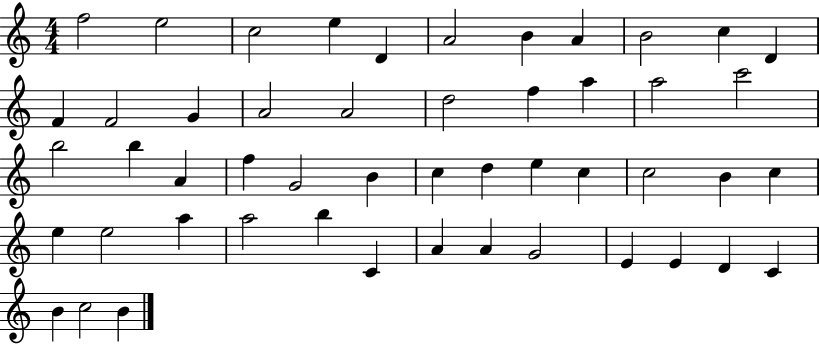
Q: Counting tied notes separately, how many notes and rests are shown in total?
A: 50